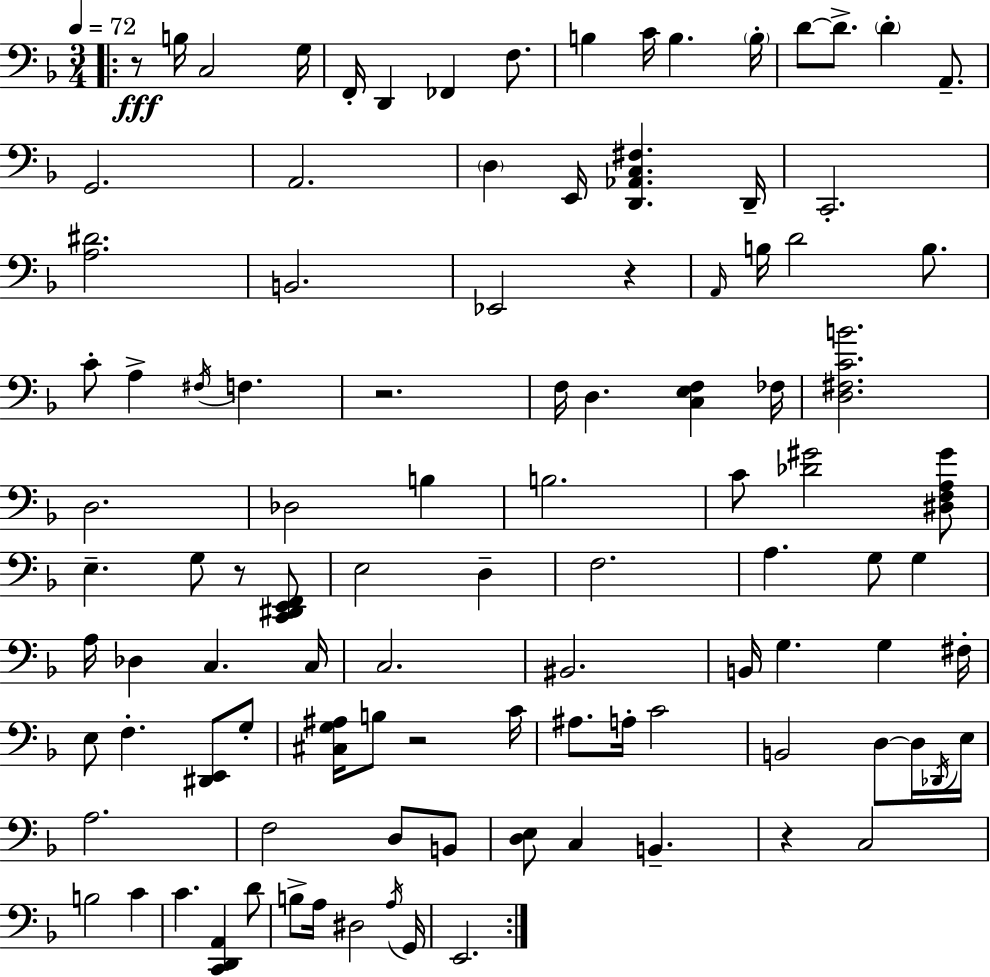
X:1
T:
M:3/4
L:1/8
Q:1/4=72
K:F clef=bass
|: !fff!z =B,/2 C,4 G,/2 | .F,,/2 D,,2 _F,,2 =F,3/2 | =B,2 C/2 =B,3 .=B,/2 | D- !accent!D3/2 .D2 !tenuto!A,,3/2 |
G,,6 | A,,6 | D,2 E,,/2 [D,,_A,,C,^F,]3 !tenuto!D,,/2 | .C,,6 |
[A,^D]6 | =B,,6 | _E,,4 z2 | {A,,/2} =B,/2 D4 =B,3/2 |
.C !accent!A,2 {/^F,/2} =F,3 | z6 | F,/2 D,3 [C,E,F,]2 _F,/2 | [D,^F,C=B]6 |
D,6 | _D,4 =B,2 | =B,6 | C [_D^G]4 [^D,F,A,^G] |
!tenuto!E,3 G, z [C,,^D,,E,,F,,] | E,4 !tenuto!D,2 | F,6 | A,3 G, G,2 |
A,/2 _D,2 C,3 C,/2 | C,6 | ^B,,6 | =B,,/2 G,3 G,2 .^F,/2 |
E, .F,3 [^D,,E,,] .G, | [^C,G,^A,]/2 =B, z4 =C/2 | ^A,3/2 .=A,/2 C4 | =B,,4 D,- D,/2 {/_D,,/2} E,/2 |
A,6 | F,4 D, =B,, | [D,E,] C,2 !tenuto!=B,,3 | z2 C,4 |
=B,4 C2 | C3 [C,,D,,A,,]2 D | !accent!=B, A,/2 ^D,4 {/A,/2} G,,/2 | E,,6 :|